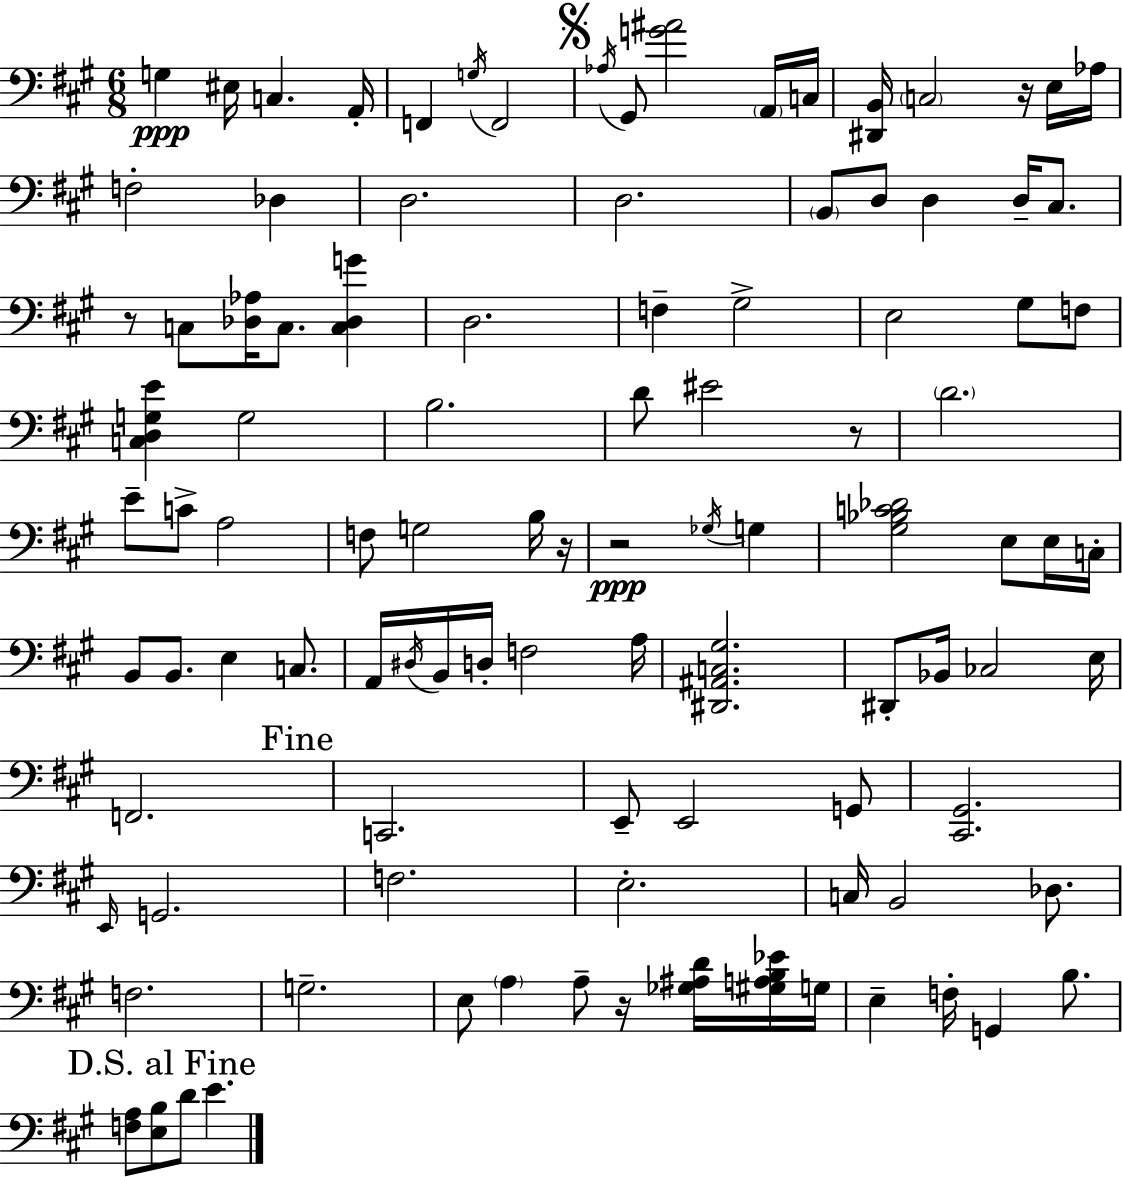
{
  \clef bass
  \numericTimeSignature
  \time 6/8
  \key a \major
  g4\ppp eis16 c4. a,16-. | f,4 \acciaccatura { g16 } f,2 | \mark \markup { \musicglyph "scripts.segno" } \acciaccatura { aes16 } gis,8 <g' ais'>2 \parenthesize a,16 c16 | <dis, b,>16 \parenthesize c2 r16 e16 aes16 | \break f2-. des4 | d2. | d2. | \parenthesize b,8 d8 d4 d16-- cis8. | \break r8 c8 <des aes>16 c8. <c des g'>4 | d2. | f4-- gis2-> | e2 gis8 f8 | \break <c d g e'>4 g2 | b2. | d'8 eis'2 r8 | \parenthesize d'2. | \break e'8-- c'8-> a2 | f8 g2 b16 r16 | r2\ppp \acciaccatura { ges16 } g4 | <gis bes c' des'>2 e8 e16 c16-. | \break b,8 b,8. e4 c8. | a,16 \acciaccatura { dis16 } b,16 d16-. f2 a16 | <dis, ais, c gis>2. | dis,8-. bes,16 ces2 e16 | \break f,2. | \once \override Score.RehearsalMark.break-visibility = #begin-of-line-invisible \once \override Score.RehearsalMark.self-alignment-X = #RIGHT \mark "Fine" c,2. | e,8-- e,2 g,8 | <cis, gis,>2. | \break \grace { e,16 } g,2. | f2. | e2.-. | c16 b,2 des8. | \break f2. | g2.-- | e8 \parenthesize a4 a8-- r16 <ges ais d'>16 <gis a b ees'>16 g16 | e4-- f16-. g,4 b8. | \break <f a>8 <e b>8 d'8 e'4. | \once \override Score.RehearsalMark.break-visibility = #begin-of-line-invisible \once \override Score.RehearsalMark.self-alignment-X = #RIGHT \mark "D.S. al Fine" \bar "|."
}